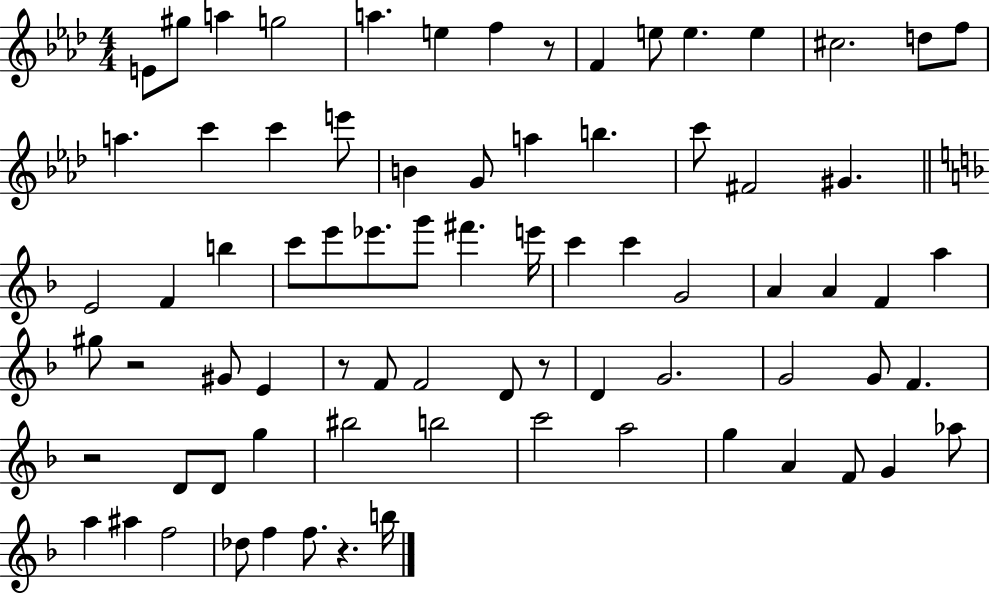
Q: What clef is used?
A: treble